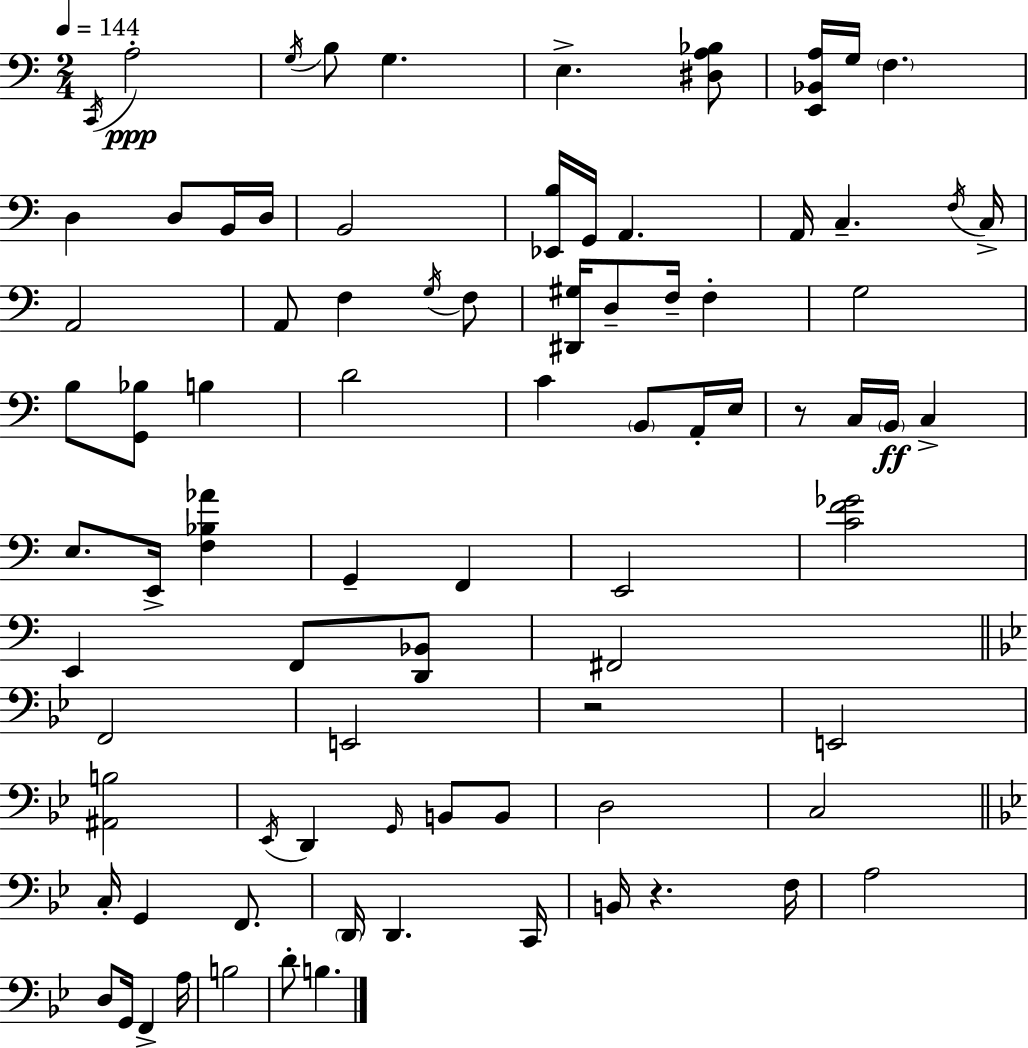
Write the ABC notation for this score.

X:1
T:
M:2/4
L:1/8
Q:1/4=144
K:C clef=bass
{/C,,/2} !ppp!.A,4 | {/G,/2} B, G,3 | !accent!E,3 [^D,A,_B,] | [E,,_B,,A,]/2 G,/2 F,3 |
D,2 D, B,,/2 D,/2 | B,,4 | [_E,,B,]/2 G,,/2 A,,3 | A,,/2 !tenuto!C,3 {/F,/2} !accent!C,/2 |
A,,4 | A,, F,2 {/G,/2} F, | [^D,,^G,]/2 !tenuto!=D, !tenuto!F,/2 .F,2 | G,4 |
B, [G,,_B,] =B,2 | D4 | C2 B,, .A,,/2 E,/2 | z C,/2 !ff!B,,/2 !accent!C,2 |
E,3/2 !accent!E,,/2 [F,_B,_A]2 | !tenuto!G,,2 F,,2 | E,,4 | [CF_G]4 |
E,,2 F,, [D,,_B,,] | ^F,,4 ||
K:Bb clef=bass
F,,4 | =E,,4 | z4 | =E,,4 |
[^A,,=B,]4 | {/E,,/2} D,,2 {G,,/2} =B,, =B,, | D,4 | C,4 ||
K:Bb clef=bass
.C,/2 G,,2 F,,3/2 | D,,/2 D,,3 C,,/2 | =B,,/2 z3 F,/2 | A,4 |
D, G,,/2 !accent!F,,2 A,/2 | =B,4 | .D =B,3 |]